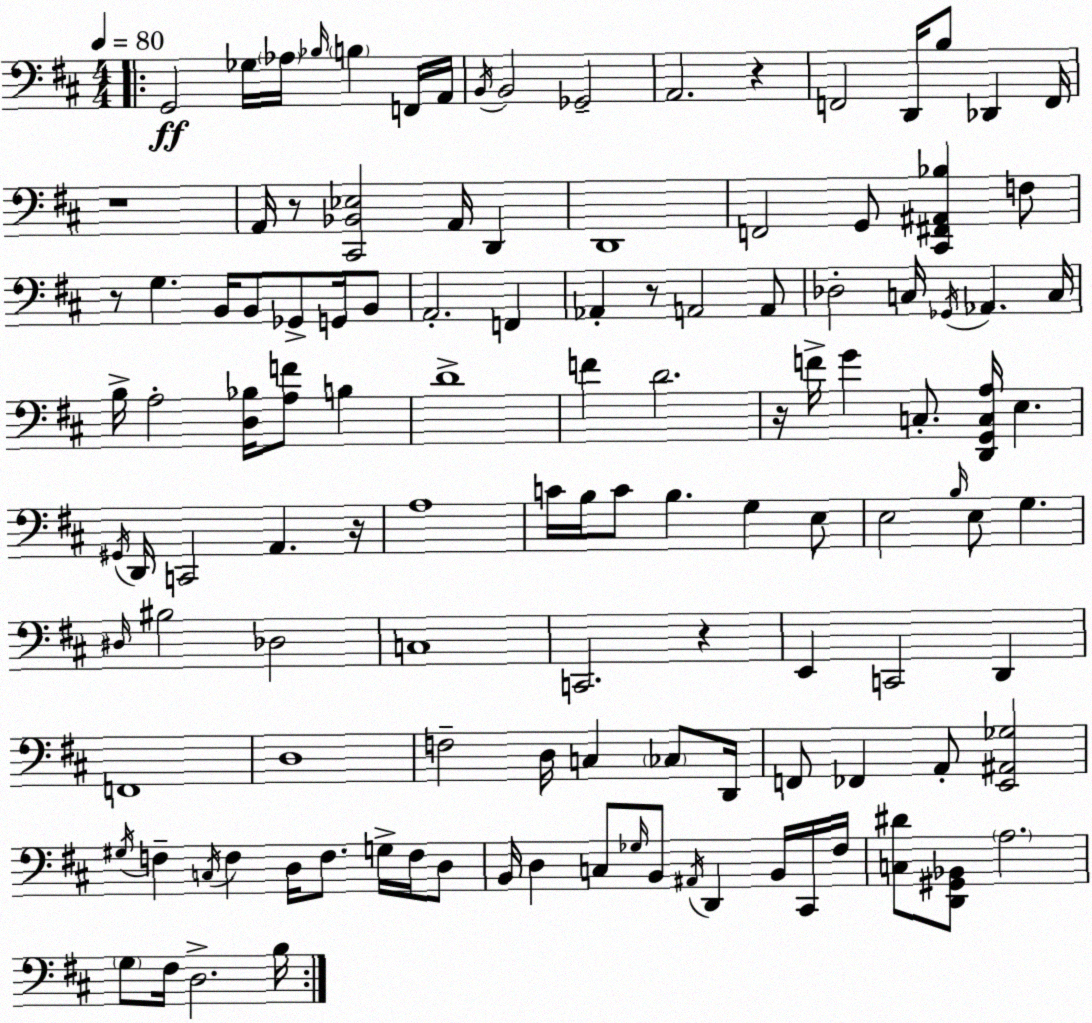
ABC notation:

X:1
T:
M:4/4
L:1/8
Q:1/4=80
K:D clef=bass
|: !ff!G,,4 _G,/2 _A,/2 {_B,/2} =B,2 =F,,/2 =A,,/2 | {/B,,/2} B,,4 !tenuto!_G,,4 | A,,6 z2 | =F,,4 D,,/2 B, _D,,2 =F,,/2 |
z8 | A,,/2 z [C,,_B,,_E,]4 A,,/2 D,,2 | D,,8 | =F,,4 G,, [C,,^F,,^A,,_B,]2 =F, |
z G,3 B,,/2 B,, !accent!_G,, =G,,/2 B,, | .A,,6 =F,,2 | ._A,,2 z =A,,4 =A,, | ._D,4 =C,/2 {/_G,,/2} _A,,3 =C,/2 |
!accent!B,/2 .A,4 [D,_B,]/2 [A,=F] =B,2 | !accent!D8 | =F2 D6 | z/2 !accent!=F/2 G2 .=C,3/2 [D,,G,,=C,A,]/2 E,3 |
{/^G,,/2} D,,/2 =C,,4 A,,3 z/2 | A,8 | =C/2 B,/2 =C B,3 G,2 E, | E,4 {B,/2} E, G,3 |
{^D,/2} ^B,4 _D,4 | =C,8 | =C,,6 z2 | E,,2 =C,,4 D,,2 |
=F,,8 | D,8 | !tenuto!=F,4 D,/2 =C,2 _C, D,,/2 | =F,, _F,,2 .A,, [E,,^A,,_G,]4 |
{/^G,/2} !tenuto!=F,2 {/=C,/2} =F,2 D,/2 =F,3/2 !accent!=G,/2 =F,/2 D, | B,,/2 D,2 =C, {_G,/2} B,, {/^A,,/2} D,,2 B,,/2 ^C,,/2 F,/2 | [=C,^D] [=D,,^G,,_B,,] A,6 | G, F,/2 !accent!D,6 B,/2 :|